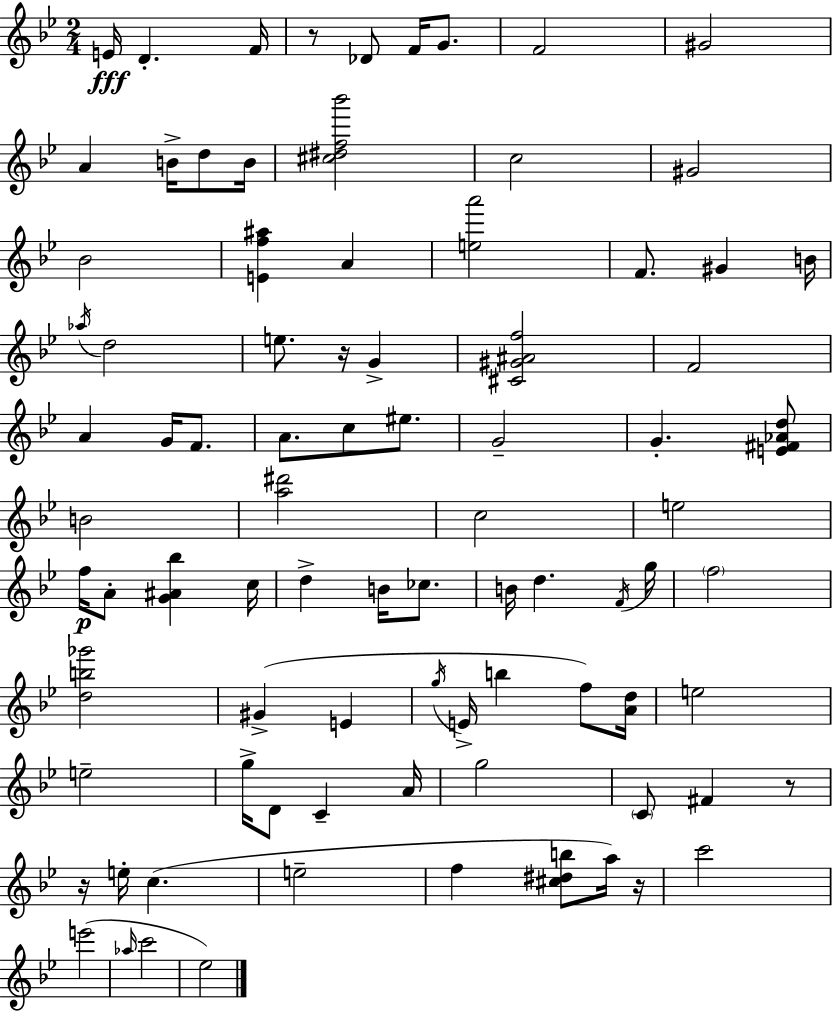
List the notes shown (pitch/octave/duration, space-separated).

E4/s D4/q. F4/s R/e Db4/e F4/s G4/e. F4/h G#4/h A4/q B4/s D5/e B4/s [C#5,D#5,F5,Bb6]/h C5/h G#4/h Bb4/h [E4,F5,A#5]/q A4/q [E5,A6]/h F4/e. G#4/q B4/s {Ab5/s} D5/h E5/e. R/s G4/q [C#4,G#4,A#4,F5]/h F4/h A4/q G4/s F4/e. A4/e. C5/e E#5/e. G4/h G4/q. [E4,F#4,Ab4,D5]/e B4/h [A5,D#6]/h C5/h E5/h F5/s A4/e [G4,A#4,Bb5]/q C5/s D5/q B4/s Cb5/e. B4/s D5/q. {F4/s} G5/s F5/h [D5,B5,Gb6]/h G#4/q E4/q {G5/s} E4/s B5/q F5/e [A4,D5]/s E5/h E5/h G5/s D4/e C4/q A4/s G5/h C4/e F#4/q R/e R/s E5/s C5/q. E5/h F5/q [C#5,D#5,B5]/e A5/s R/s C6/h E6/h {Ab5/s} C6/h Eb5/h